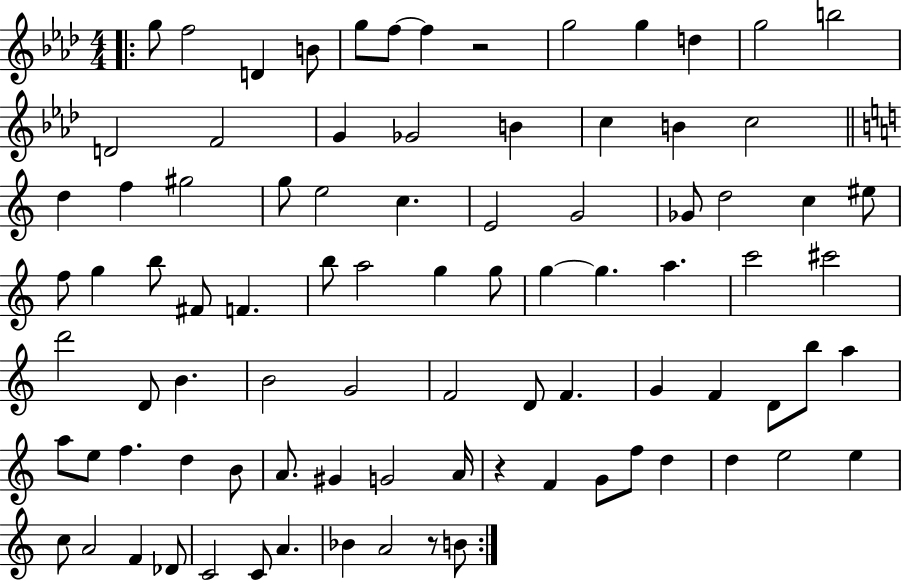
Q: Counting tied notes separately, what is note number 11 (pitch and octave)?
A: G5